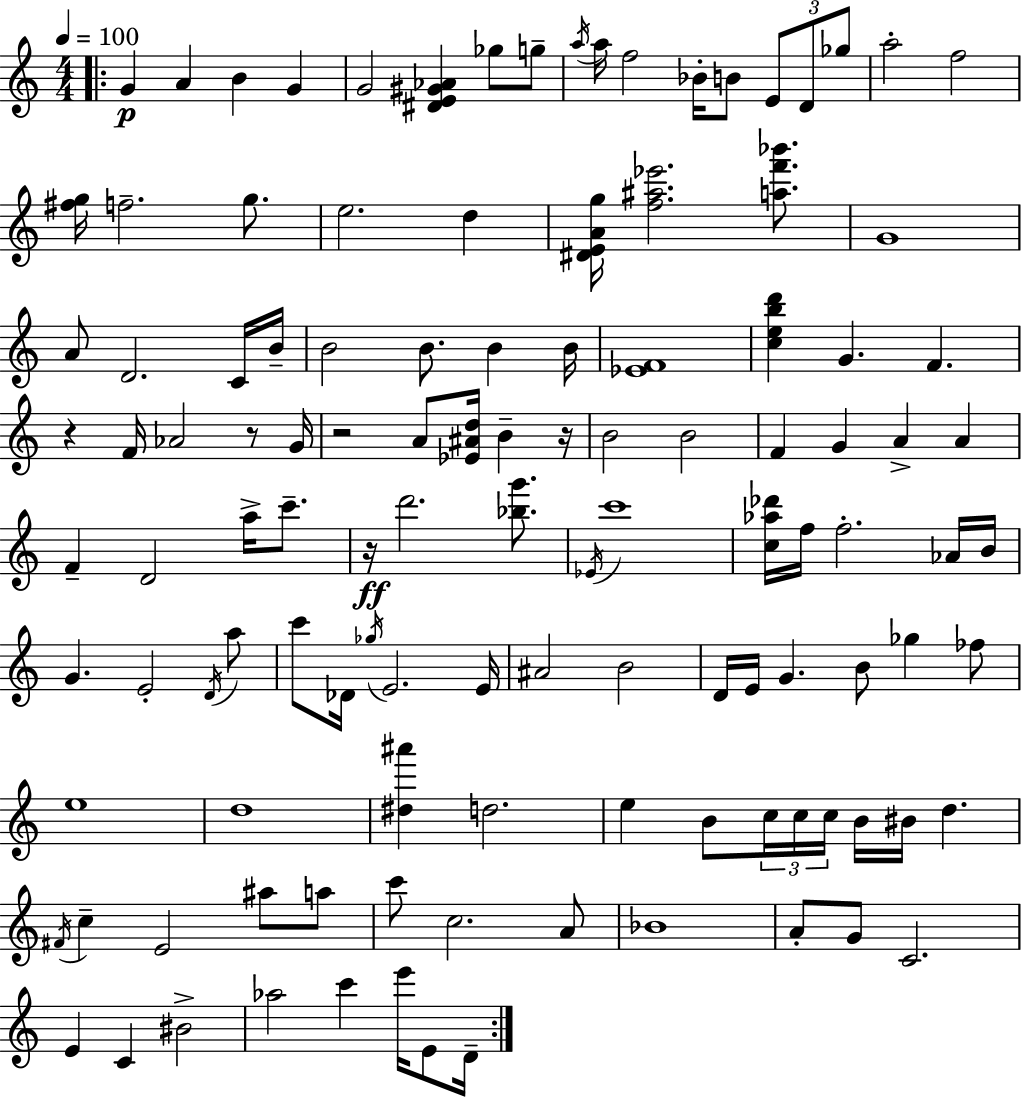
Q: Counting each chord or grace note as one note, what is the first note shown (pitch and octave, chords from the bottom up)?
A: G4